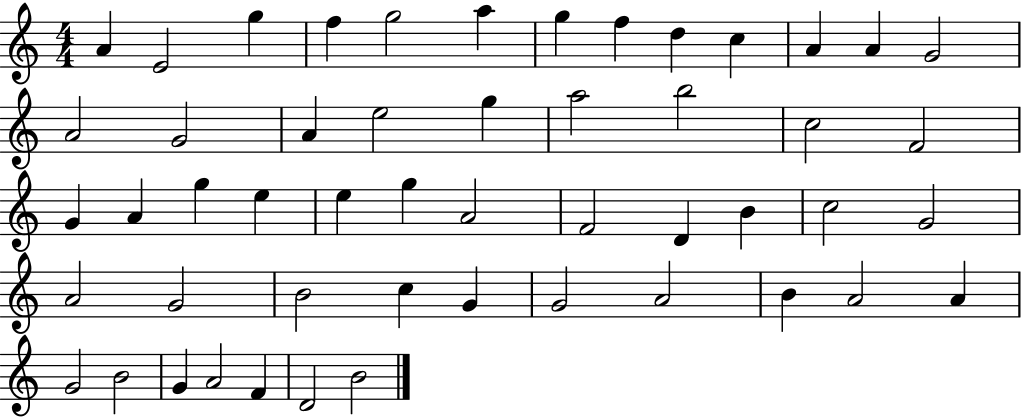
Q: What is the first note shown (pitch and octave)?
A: A4